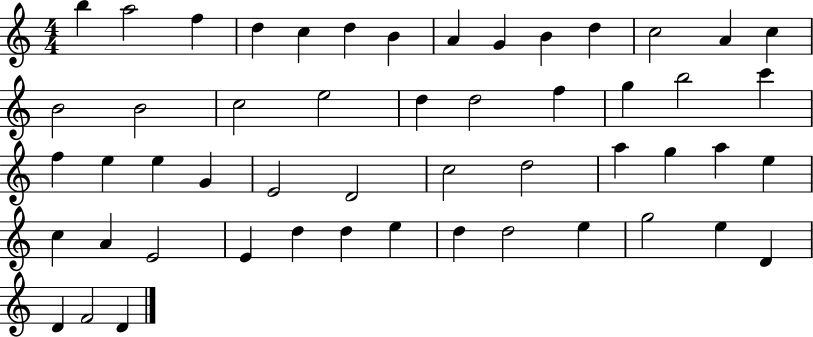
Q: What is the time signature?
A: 4/4